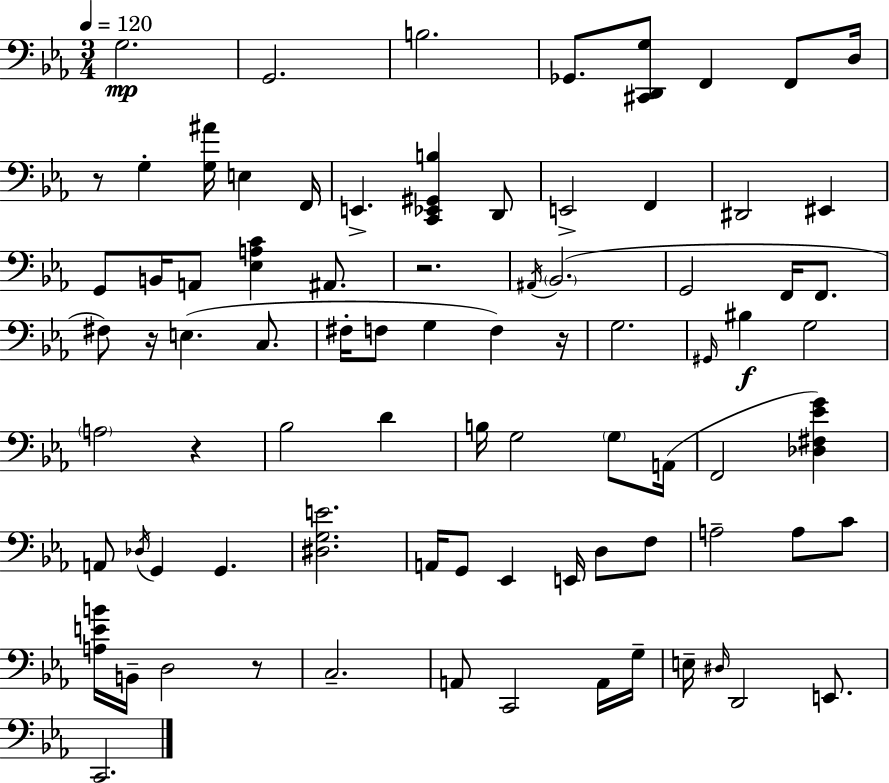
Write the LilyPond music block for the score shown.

{
  \clef bass
  \numericTimeSignature
  \time 3/4
  \key ees \major
  \tempo 4 = 120
  g2.\mp | g,2. | b2. | ges,8. <cis, d, g>8 f,4 f,8 d16 | \break r8 g4-. <g ais'>16 e4 f,16 | e,4.-> <c, ees, gis, b>4 d,8 | e,2-> f,4 | dis,2 eis,4 | \break g,8 b,16 a,8 <ees a c'>4 ais,8. | r2. | \acciaccatura { ais,16 }( \parenthesize bes,2. | g,2 f,16 f,8. | \break fis8) r16 e4.( c8. | fis16-. f8 g4 f4) r16 | g2. | \grace { gis,16 }\f bis4 g2 | \break \parenthesize a2 r4 | bes2 d'4 | b16 g2 \parenthesize g8 a,16( | f,2 <des fis ees' g'>4) | \break a,8 \acciaccatura { des16 } g,4 g,4. | <dis g e'>2. | a,16 g,8 ees,4 e,16 d8 f8 | a2-- a8 c'8 | \break <a e' b'>16 b,16-- d2 r8 | c2.-- | a,8 c,2 a,16 g16-- | e16-- \grace { dis16 } d,2 e,8. | \break c,2. | \bar "|."
}